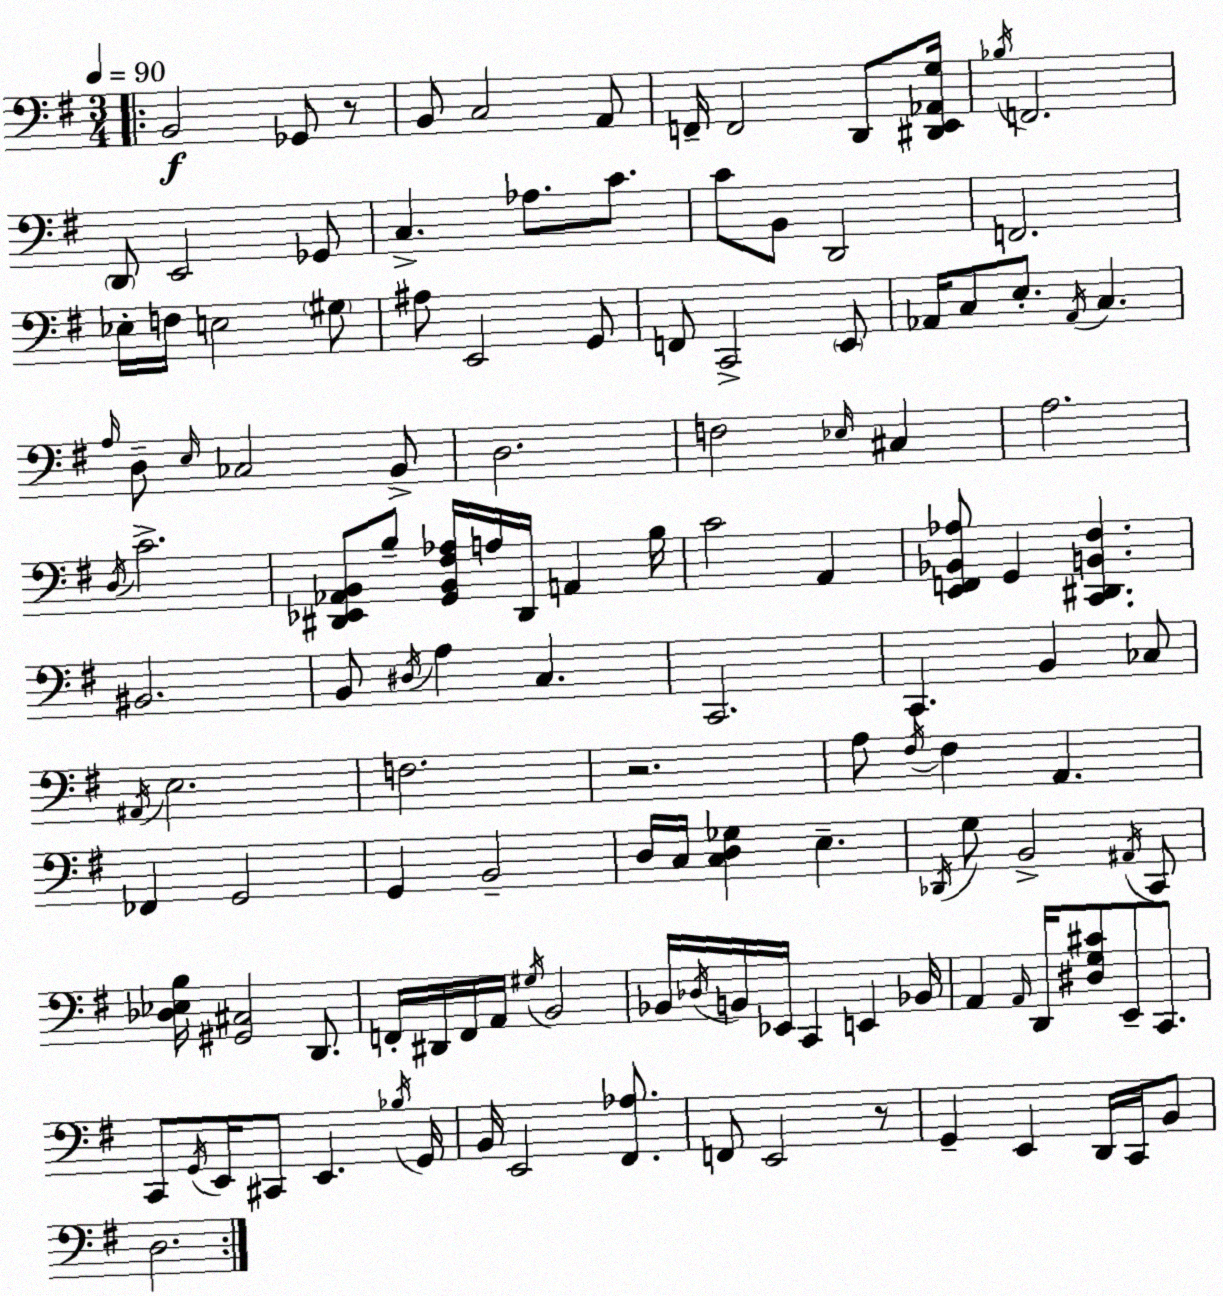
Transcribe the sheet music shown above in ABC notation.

X:1
T:
M:3/4
L:1/8
Q:1/4=90
K:G clef=bass
|: !f!B,,4 _G,, z | B,, C,4 A,, | !tenuto!=F,,/2 =F,,4 D,, [^D,,E,,_A,,G,]/2 | {/_B,/2} =F,,6 |
D,, E,,4 _G,, | !accent!C,3 _A,3/2 C3/2 | C B,, D,,4 | =F,,6 |
._E,/2 =F,/2 =E,4 ^G, | ^A, E,,4 G,, | =F,, !accent!C,,4 E,, | _A,,/2 C, .E,3/2 {/_A,,/2} C,3 |
{A,/2} !tenuto!D, {E,/2} _C,4 !accent!B,, | D,6 | =F,4 {_E,/2} ^C,2 | A,6 |
{/D,/2} !accent!C6 | [^D,,_E,,_A,,B,,] !tenuto!B, [G,,B,,F,_A,]/2 =A,/2 ^D,,/2 =A,,2 B,/2 | C4 A,,2 | [E,,=F,,_B,,_A,] G,,2 [C,,^D,,=B,,^F,]3 |
^B,,6 | B,, {/^D,/2} A,2 C,3 | C,,6 | C,,3 B,,2 _C, |
{/^A,,/2} E,6 | =F,6 | z6 | A, {/F,/2} F,2 A,,3 |
_F,,2 G,,4 | G,,2 !tenuto!B,,4 | D,/2 C,/2 [C,D,_G,]2 !tenuto!E,3 | {/_D,,/2} G, !accent!B,,4 {/^A,,/2} C,, |
[_D,_E,B,]/2 [^G,,^C,]4 =D,,3/2 | .=F,,/2 ^D,,/2 =F,,/2 A,,/2 {/^G,/2} B,,4 | _B,,/2 {/_D,/2} =B,,/2 _E,,/2 C,,2 =E,,2 _B,,/2 | A,,2 {A,,/2} D,,/2 [^D,G,^C] !tenuto!E,, =C,,3/2 |
C,, {/G,,/2} E,,/2 ^C,, E,,3 {/_B,/2} G,,/2 | B,,/2 E,,4 [F,,_A,]3/2 | =F,, E,,4 z | !tenuto!G,,2 E,,2 D,,/2 C,,/2 B,, |
D,6 :|